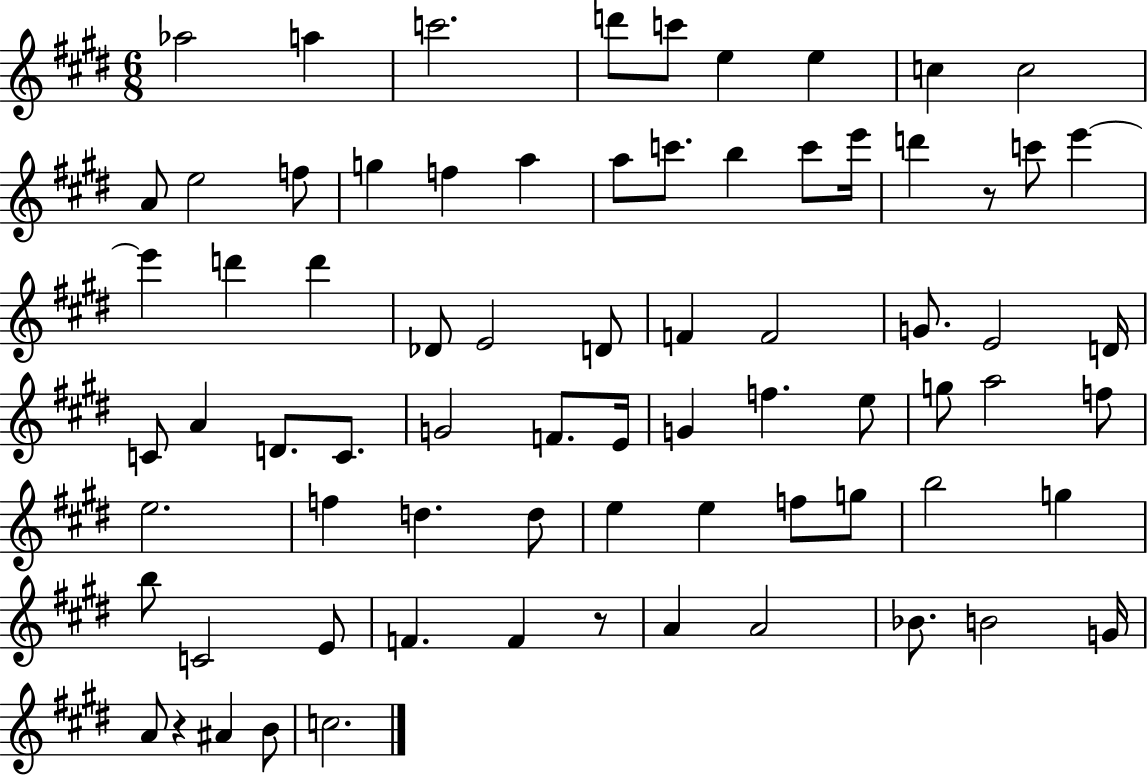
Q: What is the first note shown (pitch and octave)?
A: Ab5